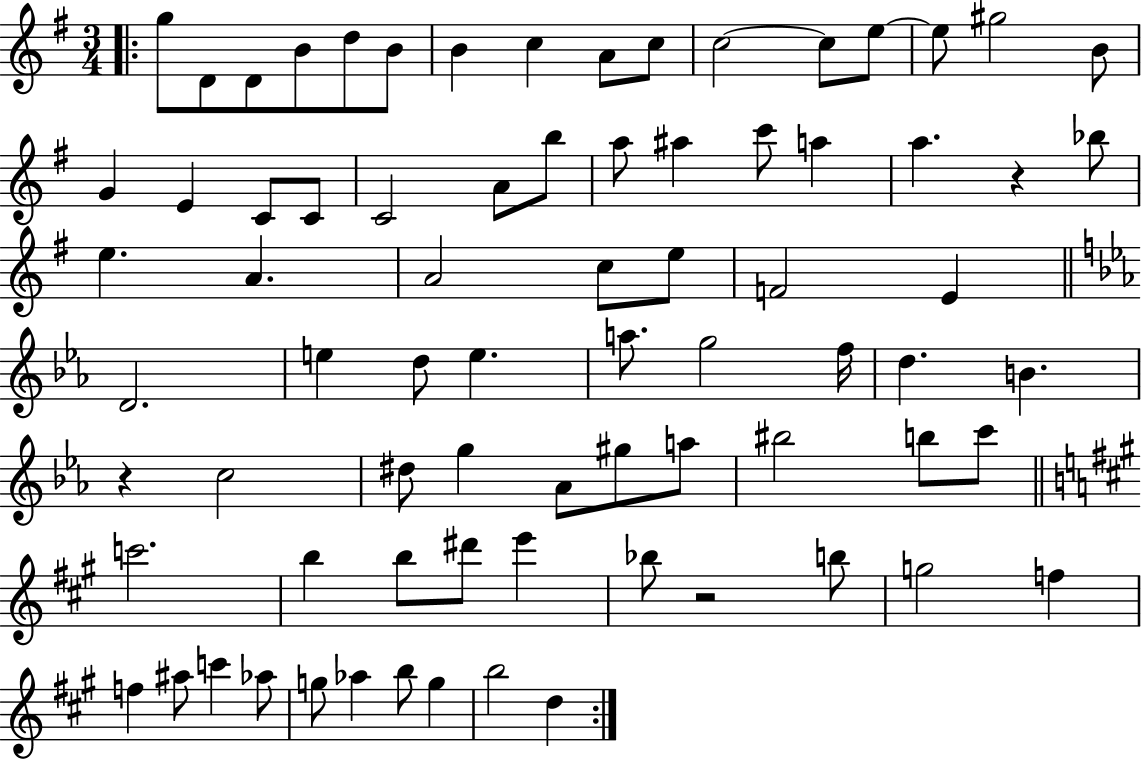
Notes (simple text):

G5/e D4/e D4/e B4/e D5/e B4/e B4/q C5/q A4/e C5/e C5/h C5/e E5/e E5/e G#5/h B4/e G4/q E4/q C4/e C4/e C4/h A4/e B5/e A5/e A#5/q C6/e A5/q A5/q. R/q Bb5/e E5/q. A4/q. A4/h C5/e E5/e F4/h E4/q D4/h. E5/q D5/e E5/q. A5/e. G5/h F5/s D5/q. B4/q. R/q C5/h D#5/e G5/q Ab4/e G#5/e A5/e B#5/h B5/e C6/e C6/h. B5/q B5/e D#6/e E6/q Bb5/e R/h B5/e G5/h F5/q F5/q A#5/e C6/q Ab5/e G5/e Ab5/q B5/e G5/q B5/h D5/q